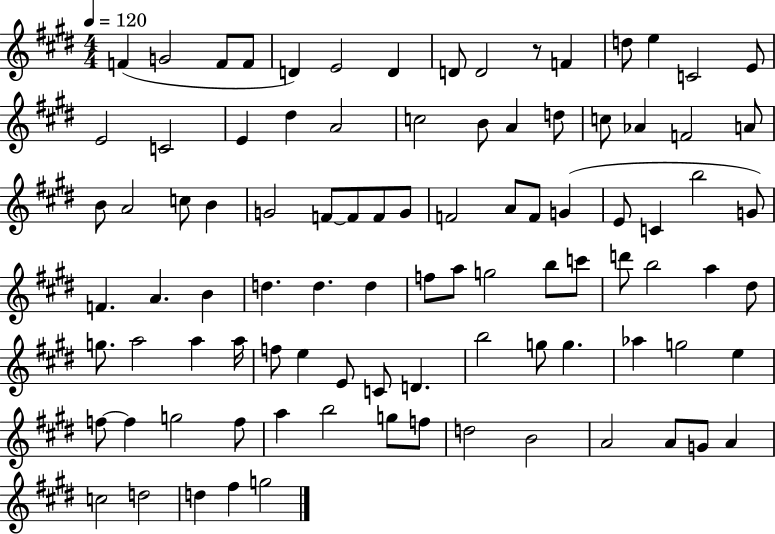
{
  \clef treble
  \numericTimeSignature
  \time 4/4
  \key e \major
  \tempo 4 = 120
  f'4( g'2 f'8 f'8 | d'4) e'2 d'4 | d'8 d'2 r8 f'4 | d''8 e''4 c'2 e'8 | \break e'2 c'2 | e'4 dis''4 a'2 | c''2 b'8 a'4 d''8 | c''8 aes'4 f'2 a'8 | \break b'8 a'2 c''8 b'4 | g'2 f'8~ f'8 f'8 g'8 | f'2 a'8 f'8 g'4( | e'8 c'4 b''2 g'8) | \break f'4. a'4. b'4 | d''4. d''4. d''4 | f''8 a''8 g''2 b''8 c'''8 | d'''8 b''2 a''4 dis''8 | \break g''8. a''2 a''4 a''16 | f''8 e''4 e'8 c'8 d'4. | b''2 g''8 g''4. | aes''4 g''2 e''4 | \break f''8~ f''4 g''2 f''8 | a''4 b''2 g''8 f''8 | d''2 b'2 | a'2 a'8 g'8 a'4 | \break c''2 d''2 | d''4 fis''4 g''2 | \bar "|."
}